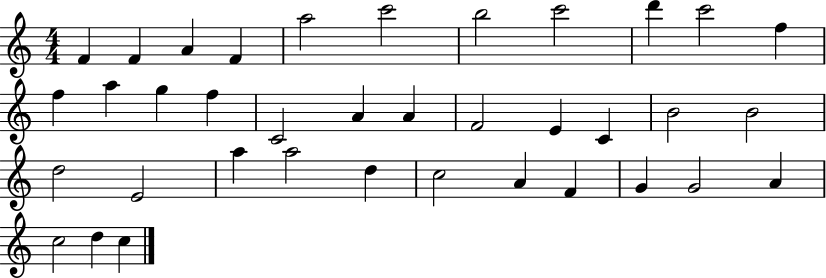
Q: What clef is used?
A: treble